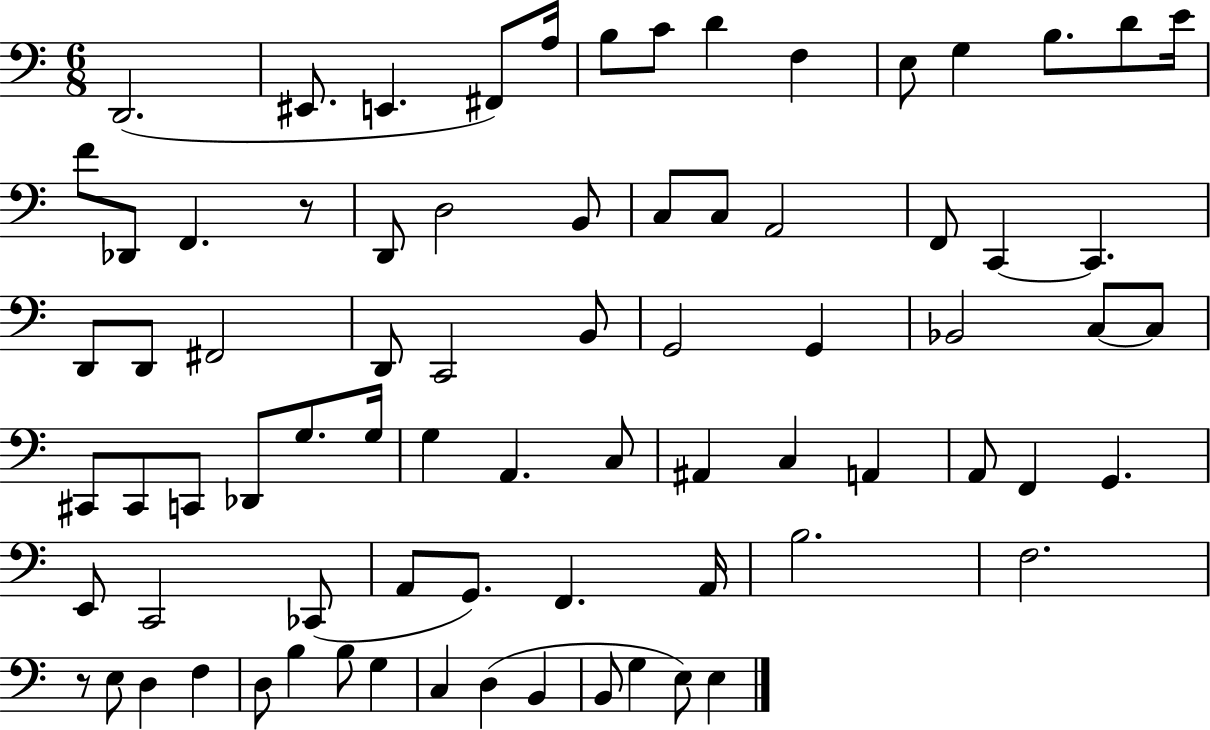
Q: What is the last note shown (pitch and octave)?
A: E3